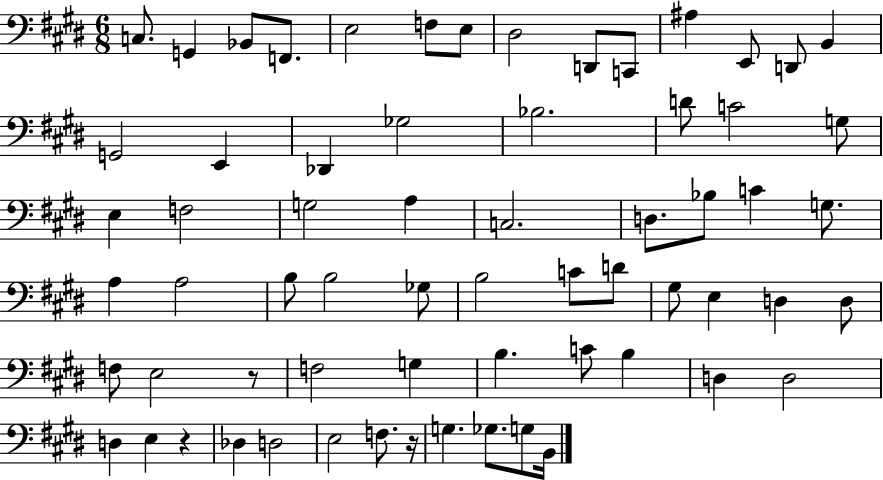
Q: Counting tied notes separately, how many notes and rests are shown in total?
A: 65